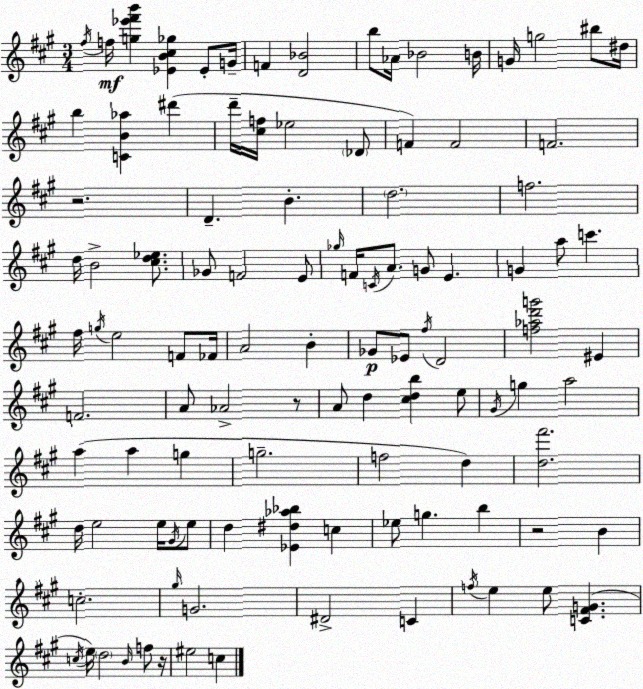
X:1
T:
M:3/4
L:1/8
K:A
{/f/2} !mf!=f/2 [=g_e'^f'b']2 [_EBc_g]2 ._E !tenuto!=G/2 | =F2 [D_B]4 | b _A/2 _B4 =B/2 | =G/2 =g4 ^b ^d/2 |
b2 [=CB_a]2 (^d'2 | !tenuto!d'/2 [c=f]/2 _e4 _D | =F2) =F4 | =F6 |
z6 | !tenuto!D3 .B3 | d6 | =f6 |
d/2 !accent!B4 [cd_e]3/2 | _G =F4 E | {_g/2} =F/2 {/=C/2} A3/2 =G E3 | =G2 a =c'3 |
f/2 {/=g/2} e4 =F _F/2 | A4 .B2 | !p!_G _E {/f/2} D4 | [=f_ad'=g']4 ^E2 |
=F6 | A !accent!_A4 z | A d2 [cdb]2 e | {/G/2} =g2 a4 |
(a2 a2 =g2 | !tenuto!=g6 | =f4 d2) | [df']6 |
d/2 e4 e/2 {/G/2} e | d2 [_E^d_a_b]2 =c2 | _e =g3 b2 | z4 B2 |
.=c6 | {g/2} =G6 | !accent!^D4 =C2 | {/=f/2} e2 e ([=C^F=G]3 |
{/=c/2} e/2) d4 {B/2} =f z/2 | ^e4 =c2 |]